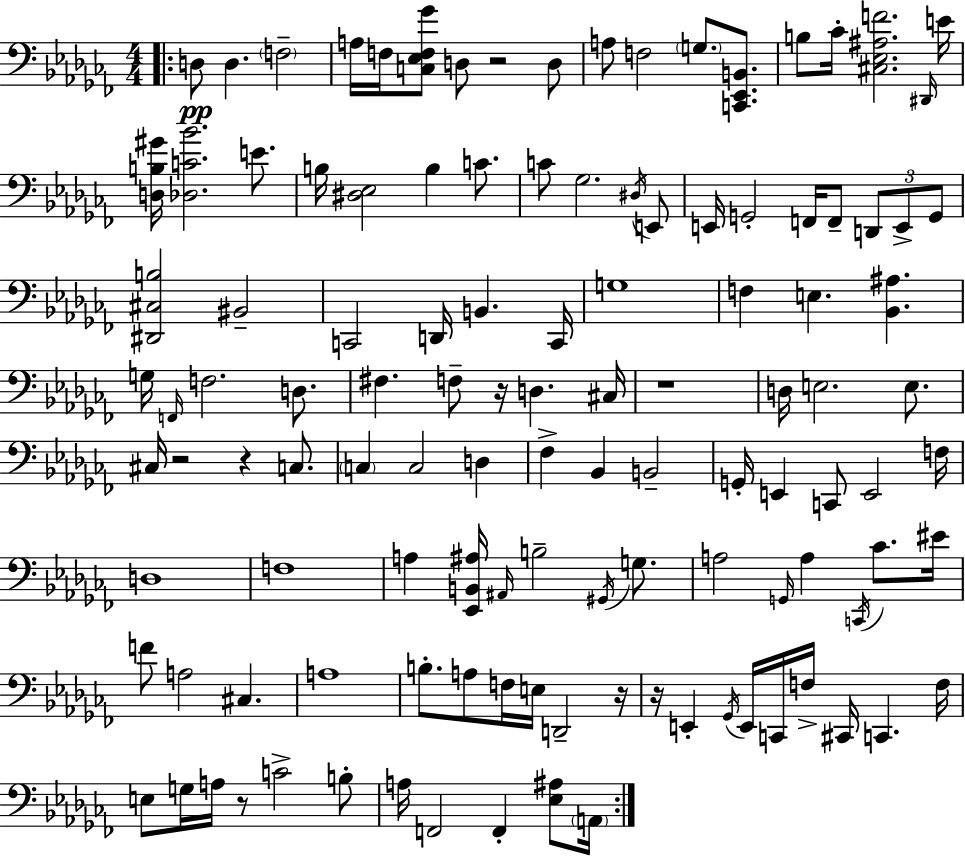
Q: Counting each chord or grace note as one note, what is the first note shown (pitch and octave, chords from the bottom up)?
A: D3